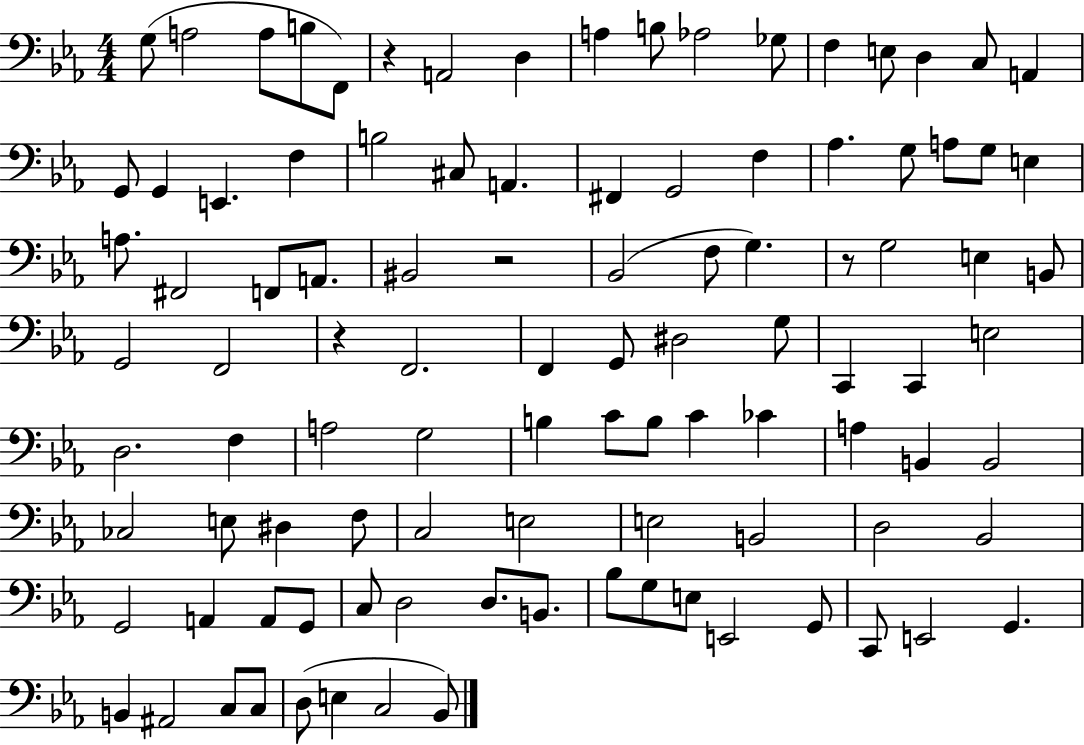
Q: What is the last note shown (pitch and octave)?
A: Bb2